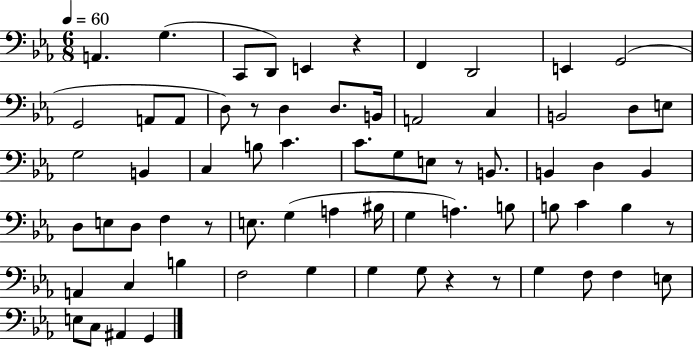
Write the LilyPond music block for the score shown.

{
  \clef bass
  \numericTimeSignature
  \time 6/8
  \key ees \major
  \tempo 4 = 60
  a,4. g4.( | c,8 d,8) e,4 r4 | f,4 d,2 | e,4 g,2( | \break g,2 a,8 a,8 | d8) r8 d4 d8. b,16 | a,2 c4 | b,2 d8 e8 | \break g2 b,4 | c4 b8 c'4. | c'8. g8 e8 r8 b,8. | b,4 d4 b,4 | \break d8 e8 d8 f4 r8 | e8. g4( a4 bis16 | g4 a4.) b8 | b8 c'4 b4 r8 | \break a,4 c4 b4 | f2 g4 | g4 g8 r4 r8 | g4 f8 f4 e8 | \break e8 c8 ais,4 g,4 | \bar "|."
}